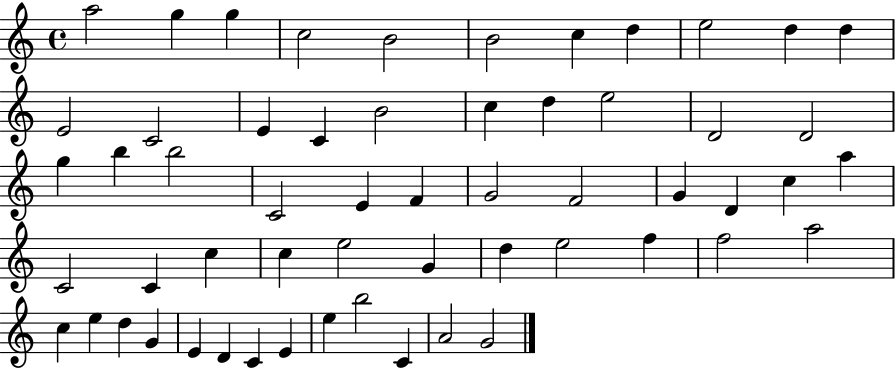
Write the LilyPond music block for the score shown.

{
  \clef treble
  \time 4/4
  \defaultTimeSignature
  \key c \major
  a''2 g''4 g''4 | c''2 b'2 | b'2 c''4 d''4 | e''2 d''4 d''4 | \break e'2 c'2 | e'4 c'4 b'2 | c''4 d''4 e''2 | d'2 d'2 | \break g''4 b''4 b''2 | c'2 e'4 f'4 | g'2 f'2 | g'4 d'4 c''4 a''4 | \break c'2 c'4 c''4 | c''4 e''2 g'4 | d''4 e''2 f''4 | f''2 a''2 | \break c''4 e''4 d''4 g'4 | e'4 d'4 c'4 e'4 | e''4 b''2 c'4 | a'2 g'2 | \break \bar "|."
}